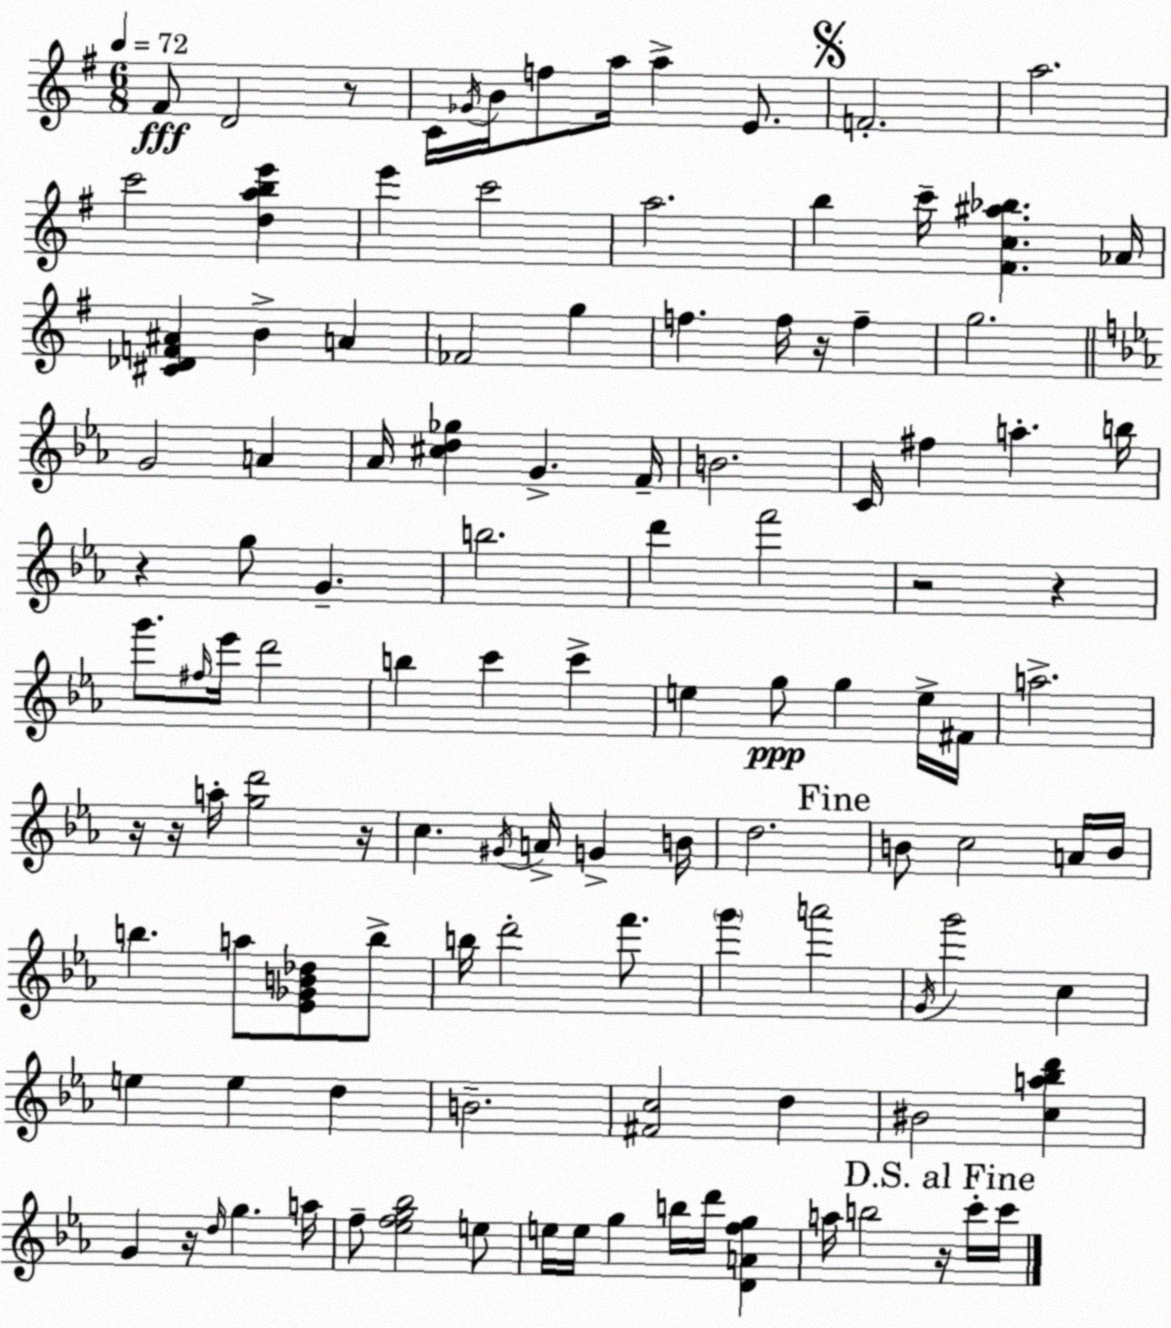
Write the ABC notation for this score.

X:1
T:
M:6/8
L:1/8
Q:1/4=72
K:Em
!fff!F D4 z | C/2 {/_G/2} B/2 =f a/2 !accent!a2 E3/2 !segno!| .=F6 | a6 |
c'4 [dabe']2 | e'2 c'4 | a6 | b2 !tenuto!c'/2 [Fc^a_b]3 _A/2 |
[^C_D=F^A]2 !accent!B2 =A2 | _F4 g2 | =f3 =f/2 z/2 !tenuto!=f2 | g6 ||
K:Eb
G4 =A2 | A/2 [^cd_g]2 !accent!=G3 !tenuto!F/2 | =B6 | C/2 ^f2 .=a3 =b/2 |
z2 g !tenuto!G3 | =b6 | d'2 f'4 | z4 z2 |
g'3/2 {^f/2} e'/2 d'4 | =b2 c'2 !accent!c'2 | =e2 !ppp!g g2 !accent!=e/2 ^F/2 | !accent!=a6 |
z/2 z/2 .=a/2 [gd']4 z/2 | c3 {/^G/2} !accent!=A/2 !accent!=G2 =B/2 | d6 "^Fine"| =B c4 =A/2 =B/2 |
=b3 =a [E_G=B_d] !accent!=b | =b/2 .d'4 f'3/2 | g'2 =a'4 | {/G/2} g'4 c2 |
=e2 =e2 d2 | !tenuto!=B6 | [^Fc]4 d2 | ^B4 [c=a_bd']2 |
G2 z/2 {d/2} g3 =a/2 | !tenuto!f [efgb]4 =e | =e/2 =e/2 g2 =b/2 d'/2 [D=Afg]2 | =a/2 =b4 z/2 .c'/2 c'/2 "^D.S. al Fine"|]